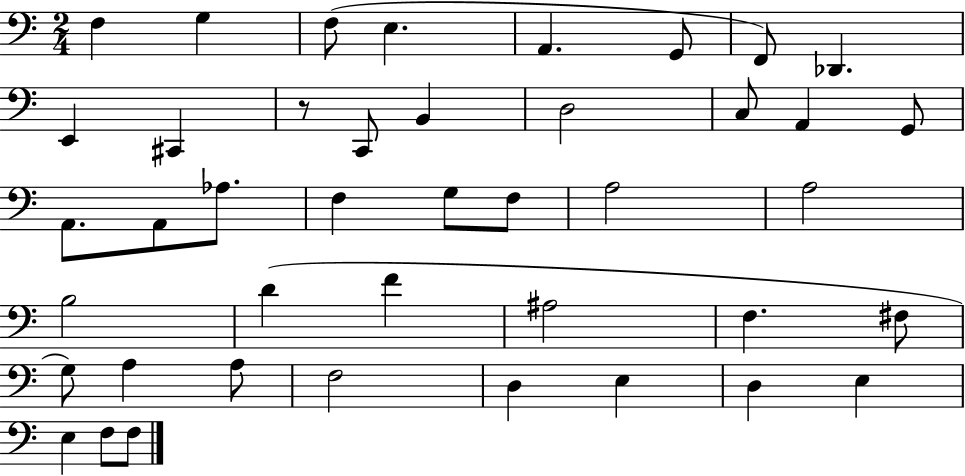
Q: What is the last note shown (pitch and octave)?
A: F3